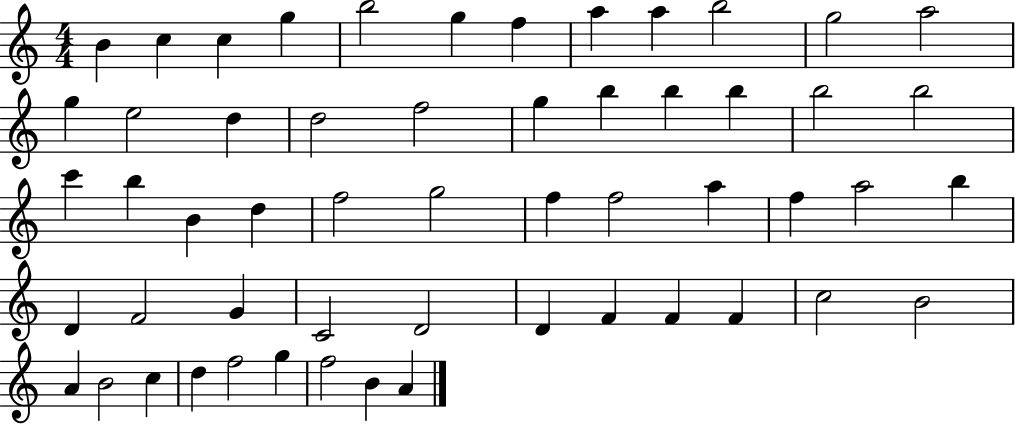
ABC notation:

X:1
T:
M:4/4
L:1/8
K:C
B2 c2 c2 g2 | b4 g2 f2 | a2 a2 b4 | g4 a4 |
g2 e4 d2 | d4 f4 | g2 b2 b2 b2 | b4 b4 |
c'2 b2 B2 d2 | f4 g4 | f2 f4 a2 | f2 a4 b2 |
D2 F4 G2 | C4 D4 | D2 F2 F2 F2 | c4 B4 |
A2 B4 c2 | d2 f4 g2 | f4 B2 A2 |]